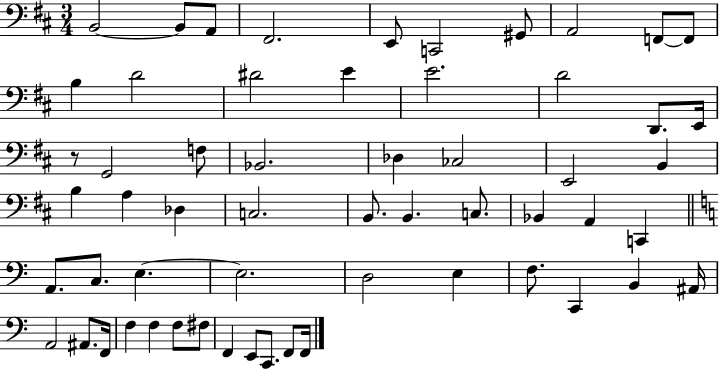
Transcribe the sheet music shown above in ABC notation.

X:1
T:
M:3/4
L:1/8
K:D clef=bass
B,,4- B,, A,, | F,,6 | E,, =C,,4 ^G,, | A,,4 =F,,- =F,, |
B,2 D4 | ^D4 E2 | E6 | D4 D,,3/2 E,,/2 |
z G,,4 =F, | _B,,6 | _D,2 _C,4 | E,,4 B,,2 |
B,2 A,2 _D,2 | =C,6 | B,,3/2 B,,3 =C,3/2 | _B,,2 A,,2 =C,,2 ||
K:Am clef=bass
A,,3/2 C,3/2 E,3- | E,6 | D,4 E,2 | F,3/2 C,,2 B,,2 ^A,,/2 |
A,,4 ^A,,3/2 F,,/2 | F,2 F,2 F, ^F, | F,,2 E,, C,,3/2 F,, F,,/2 |]